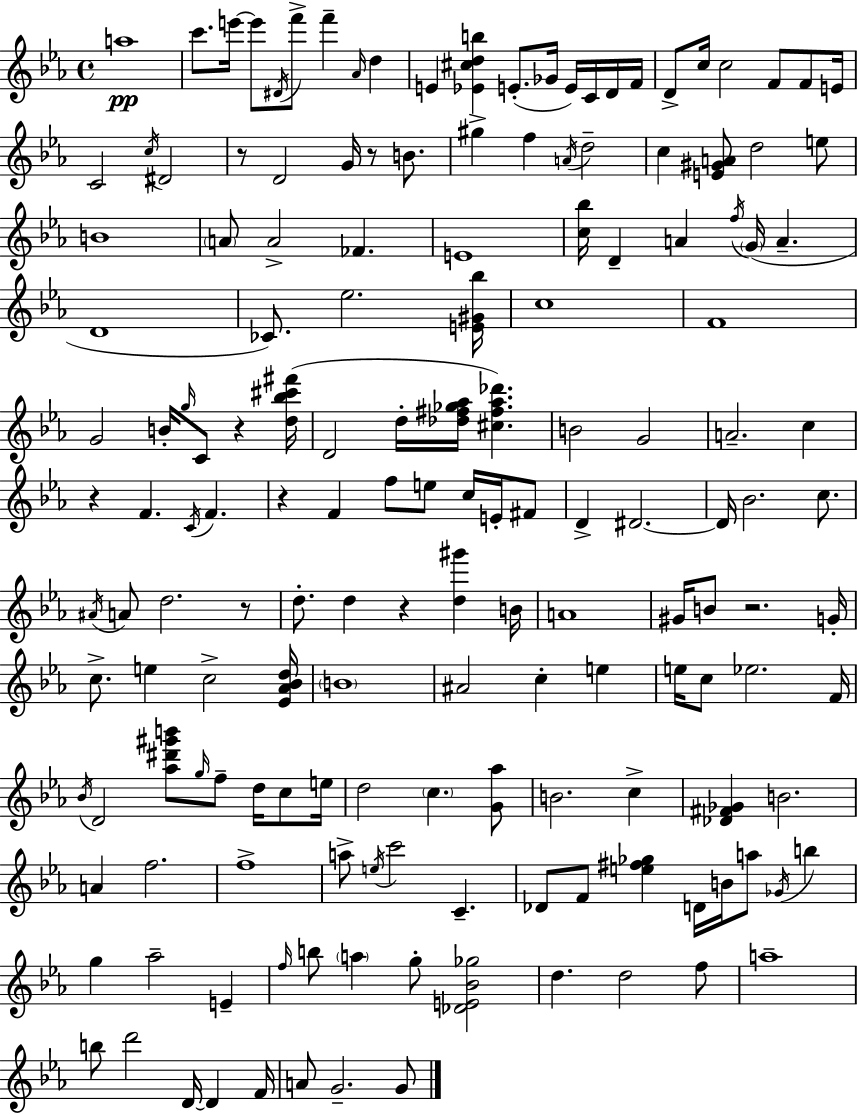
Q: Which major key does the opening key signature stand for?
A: Eb major